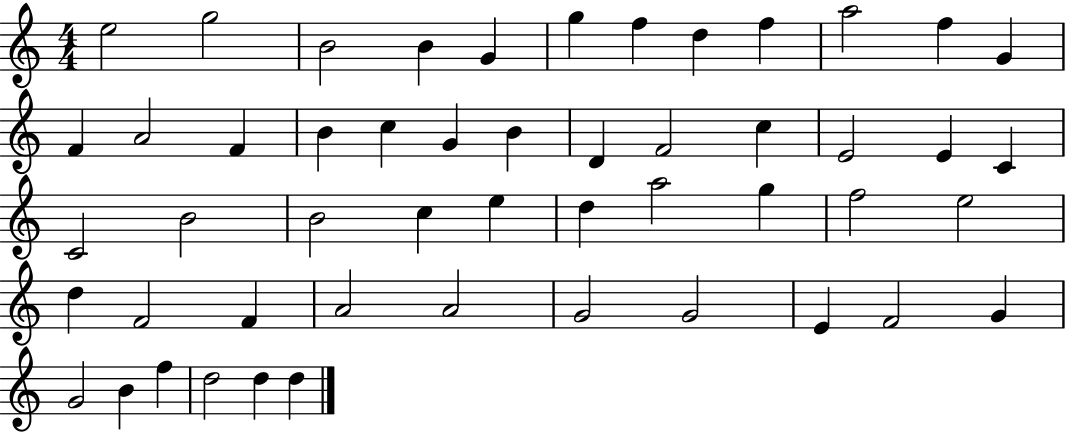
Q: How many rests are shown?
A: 0